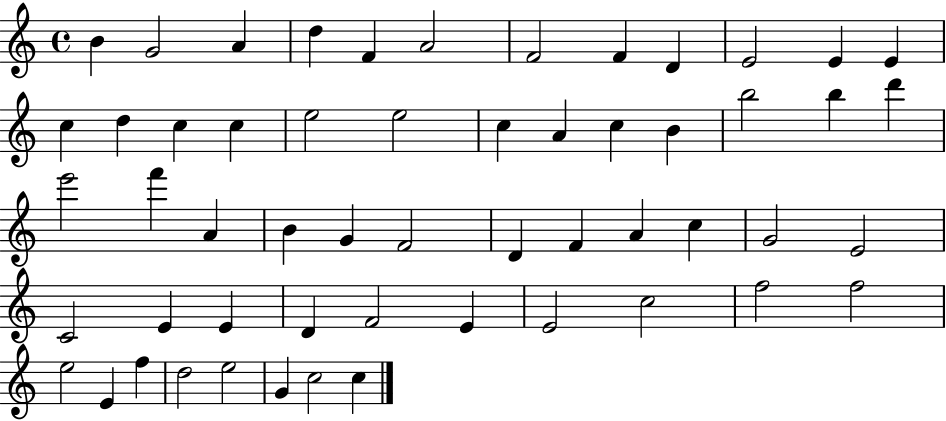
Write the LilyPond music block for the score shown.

{
  \clef treble
  \time 4/4
  \defaultTimeSignature
  \key c \major
  b'4 g'2 a'4 | d''4 f'4 a'2 | f'2 f'4 d'4 | e'2 e'4 e'4 | \break c''4 d''4 c''4 c''4 | e''2 e''2 | c''4 a'4 c''4 b'4 | b''2 b''4 d'''4 | \break e'''2 f'''4 a'4 | b'4 g'4 f'2 | d'4 f'4 a'4 c''4 | g'2 e'2 | \break c'2 e'4 e'4 | d'4 f'2 e'4 | e'2 c''2 | f''2 f''2 | \break e''2 e'4 f''4 | d''2 e''2 | g'4 c''2 c''4 | \bar "|."
}